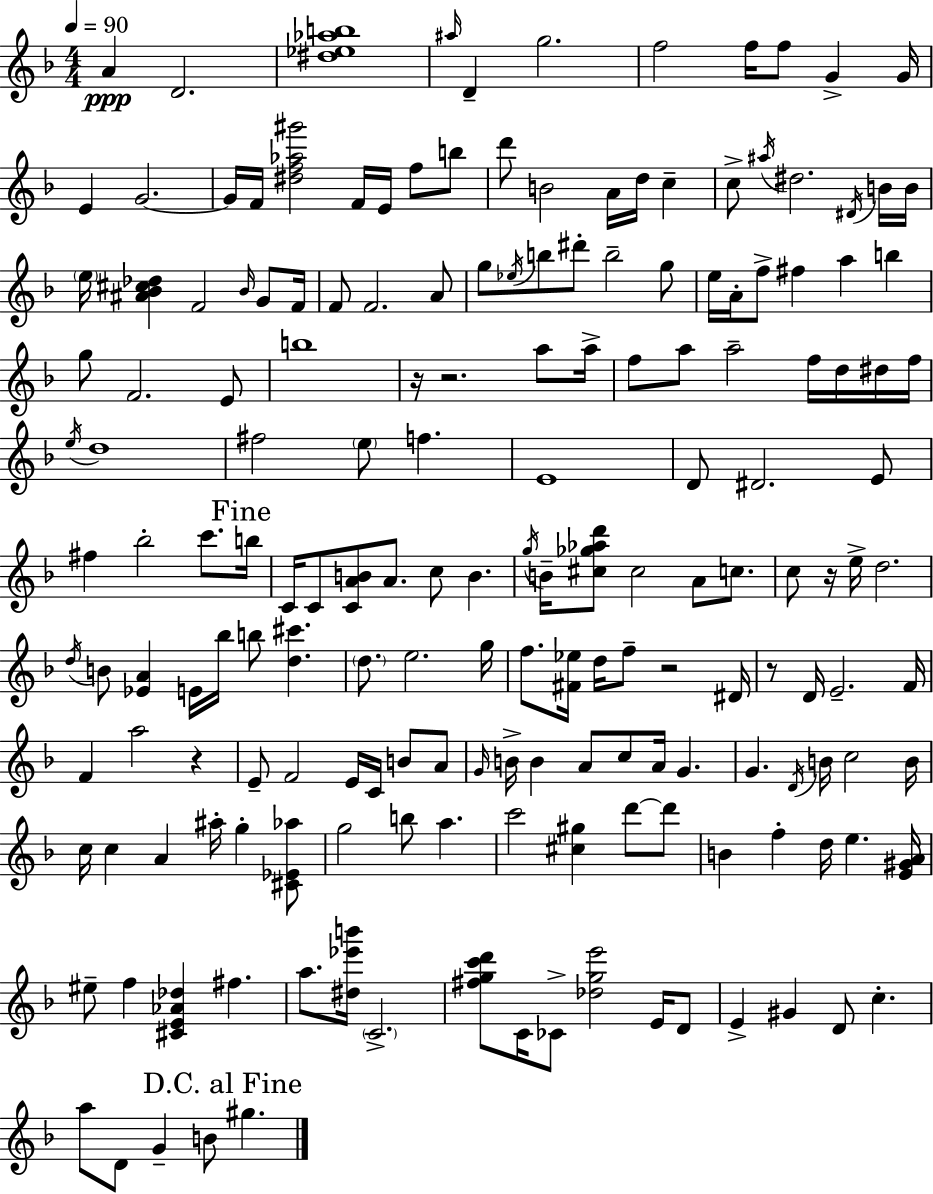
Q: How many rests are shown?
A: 6